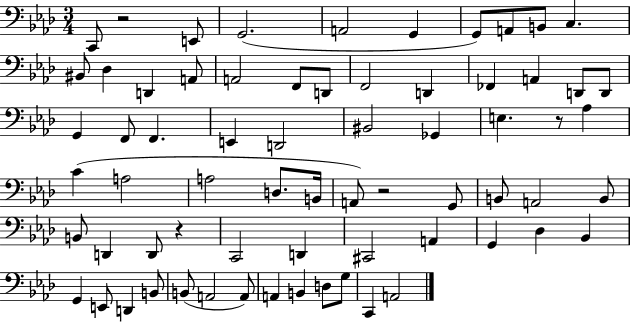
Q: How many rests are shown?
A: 4